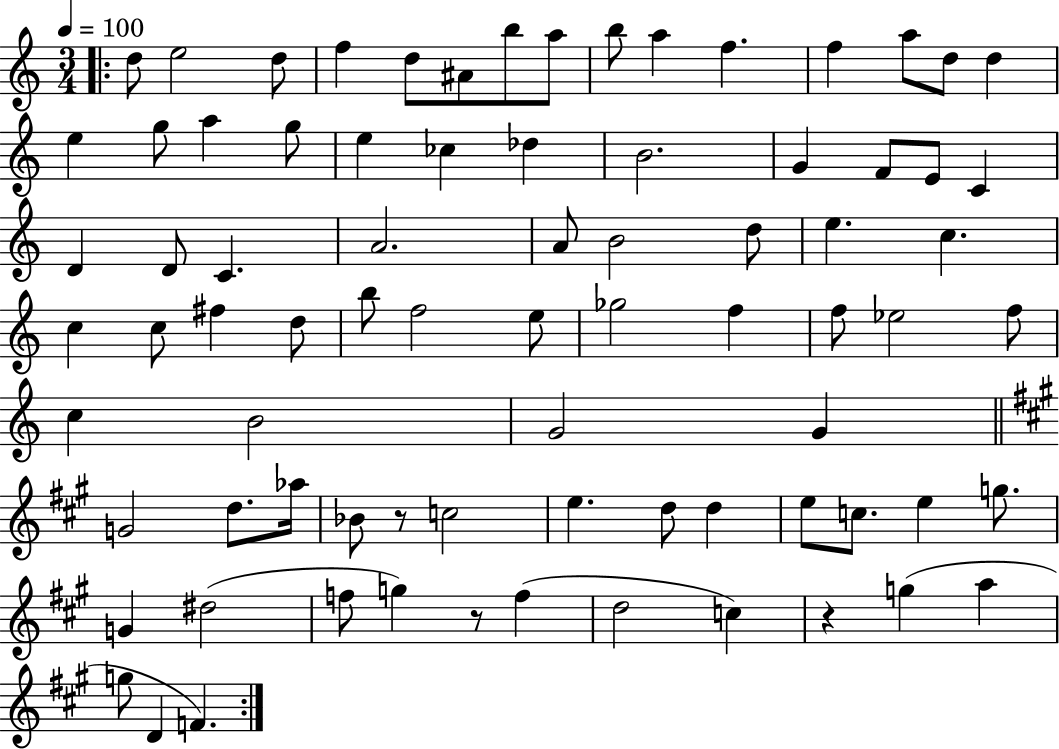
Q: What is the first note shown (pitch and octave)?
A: D5